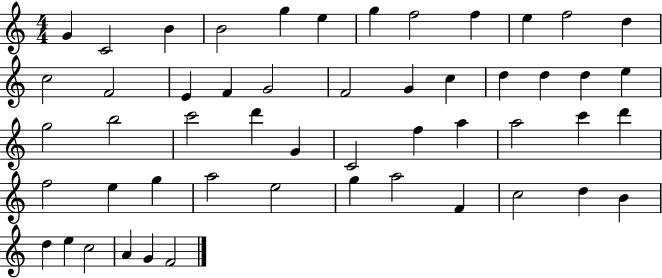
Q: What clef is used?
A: treble